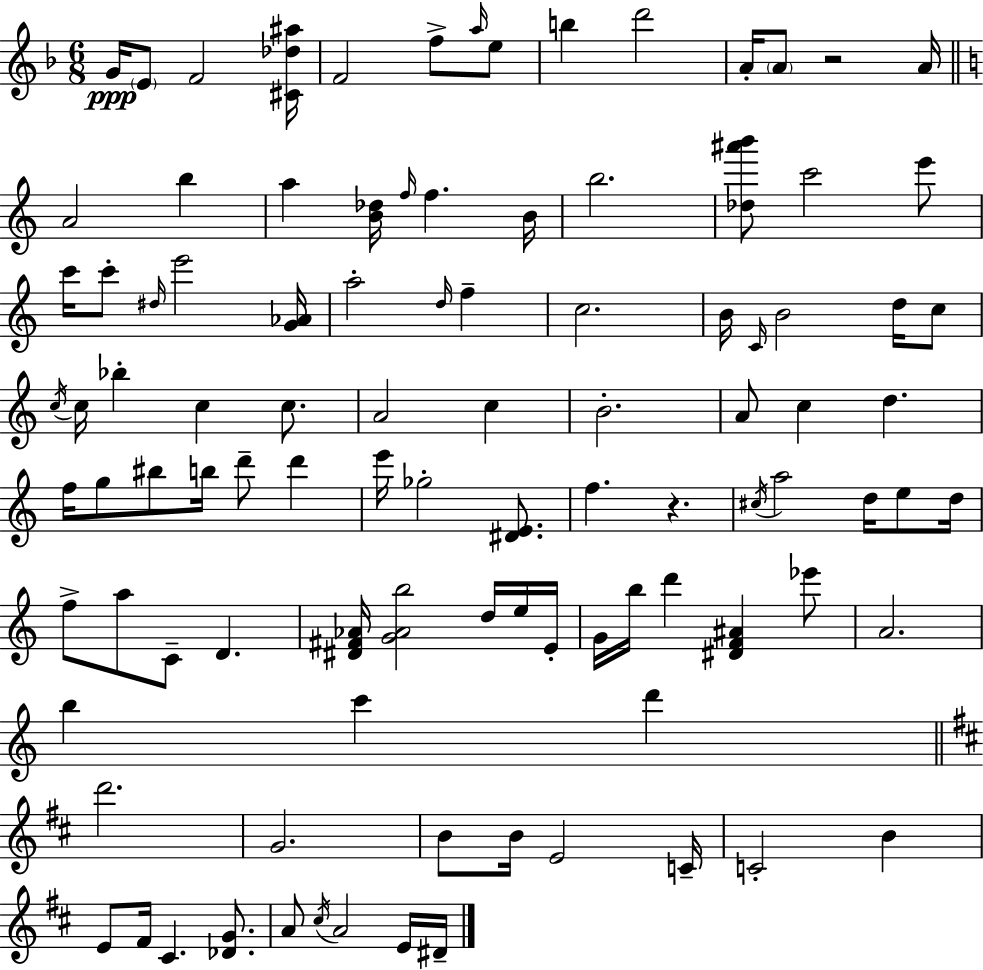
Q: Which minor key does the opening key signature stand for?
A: D minor